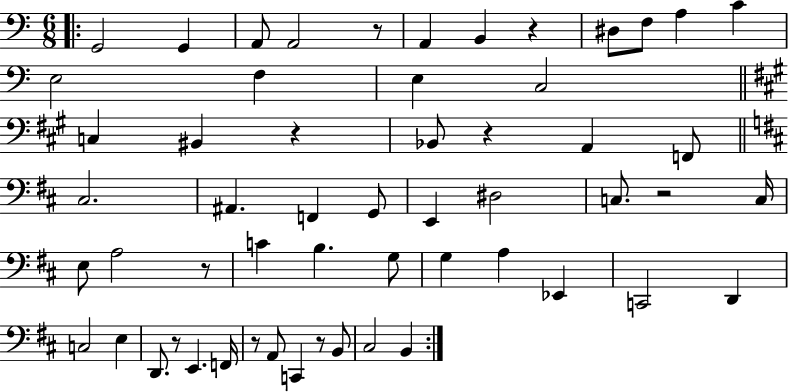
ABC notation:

X:1
T:
M:6/8
L:1/8
K:C clef=bass
|: G,,4 G,,2 | A,, A,,4 z | A,,2 B,,2 z2 | ^D, F, A,2 C2 |
E,4 F,2 | E,2 C,4 ||
K:A clef=bass
=C,2 ^B,,2 z2 | _B,, z2 A,,2 =F,, ||
K:D clef=bass
C,6 | ^A,,3 =F,,2 G,, | E,,2 ^D,4 | =C,3/2 z4 =C,/2 |
E, A,4 z | =C2 B,3 G, | G,2 A,2 _E,,2 | =C,,4 D,,2 |
=C,4 E,2 | D,,3/2 z E,,3 =F,,/2 | z A,, =C,,2 z B,, | C,4 B,,2 :|